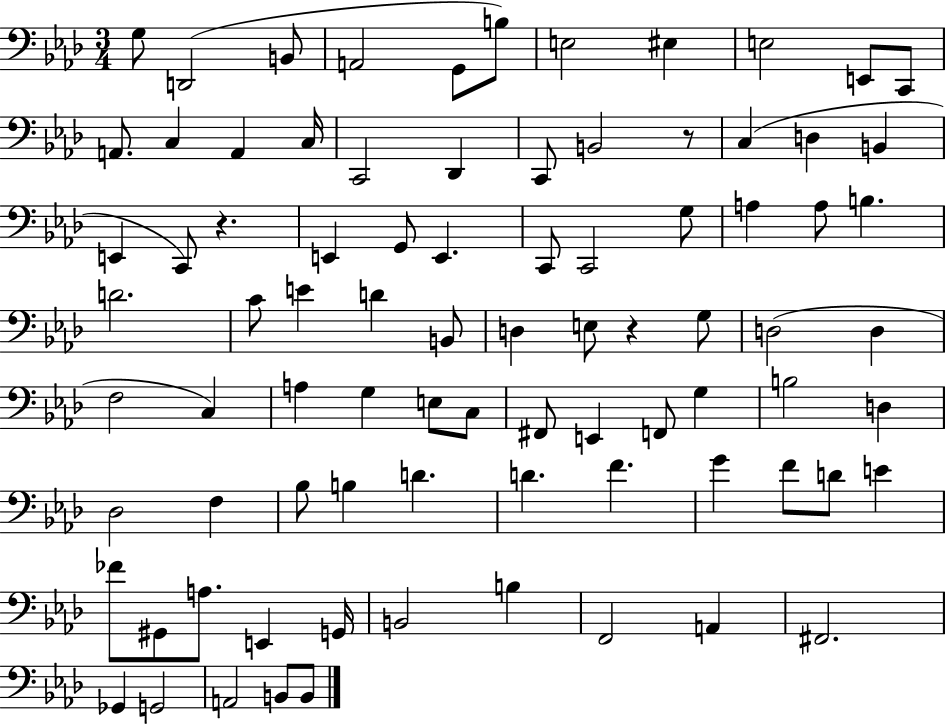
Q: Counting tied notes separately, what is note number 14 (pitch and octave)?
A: A2